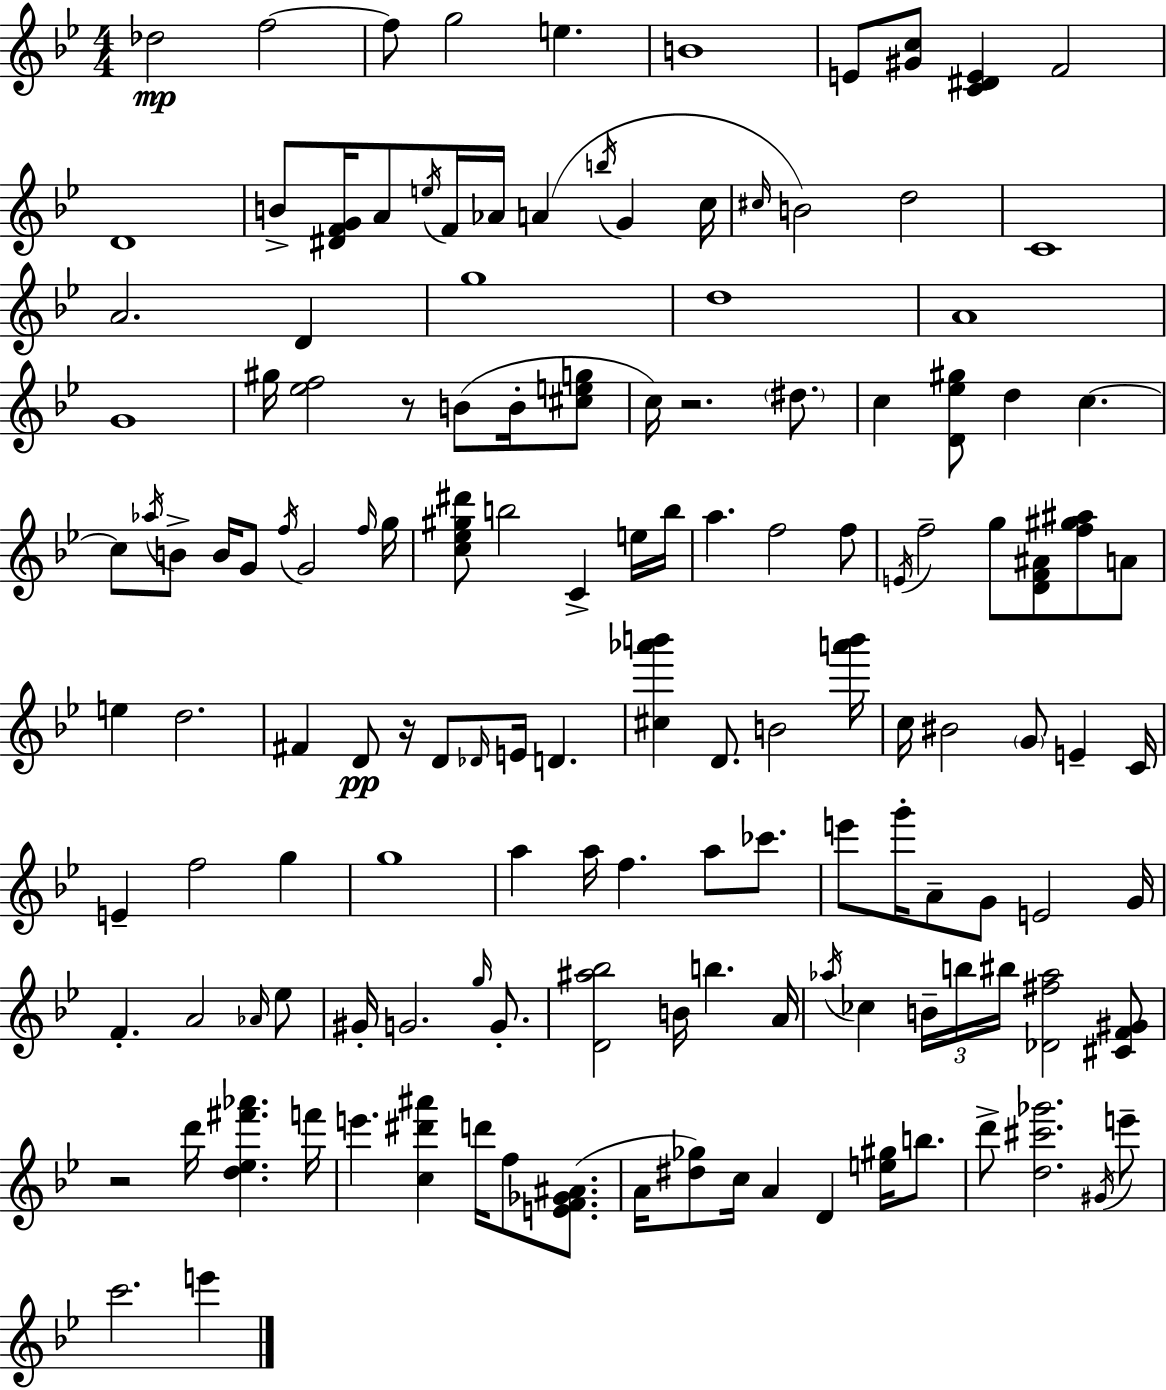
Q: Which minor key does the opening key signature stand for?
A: G minor